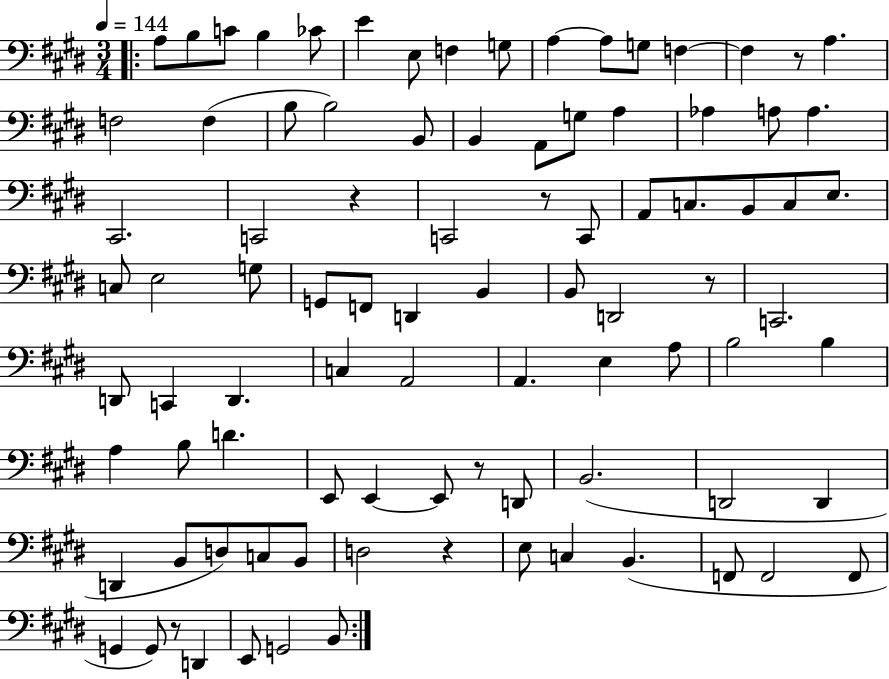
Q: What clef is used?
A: bass